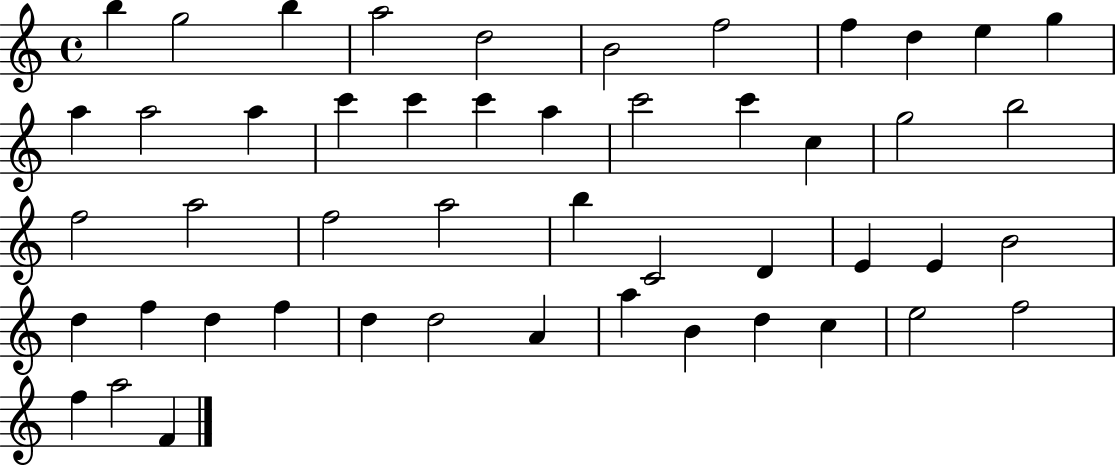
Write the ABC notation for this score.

X:1
T:
M:C
L:1/8
K:C
b2 g4 b2 | a4 d4 | B4 f4 | f2 d2 e2 g2 |
a2 a4 a2 | c'2 c'2 c'2 a2 | c'4 c'2 c2 | g4 b4 |
f4 a4 | f4 a4 | b2 C4 D2 | E2 E2 B4 |
d2 f2 d2 f2 | d2 d4 A2 | a2 B2 d2 c2 | e4 f4 |
f2 a4 F2 |]